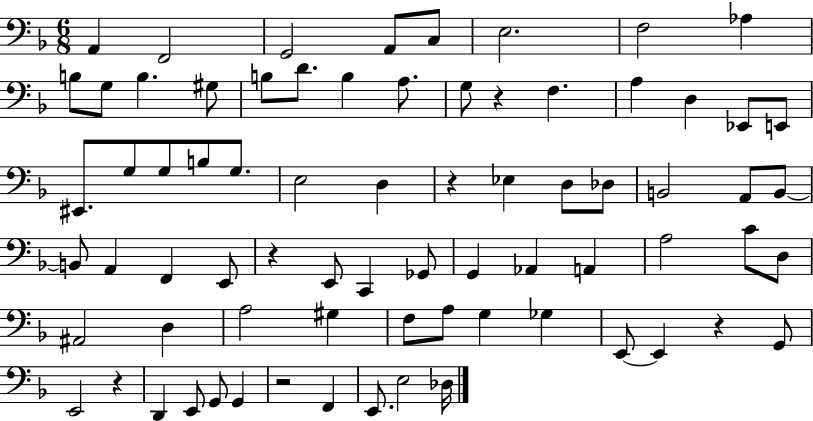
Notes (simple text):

A2/q F2/h G2/h A2/e C3/e E3/h. F3/h Ab3/q B3/e G3/e B3/q. G#3/e B3/e D4/e. B3/q A3/e. G3/e R/q F3/q. A3/q D3/q Eb2/e E2/e E#2/e. G3/e G3/e B3/e G3/e. E3/h D3/q R/q Eb3/q D3/e Db3/e B2/h A2/e B2/e B2/e A2/q F2/q E2/e R/q E2/e C2/q Gb2/e G2/q Ab2/q A2/q A3/h C4/e D3/e A#2/h D3/q A3/h G#3/q F3/e A3/e G3/q Gb3/q E2/e E2/q R/q G2/e E2/h R/q D2/q E2/e G2/e G2/q R/h F2/q E2/e. E3/h Db3/s